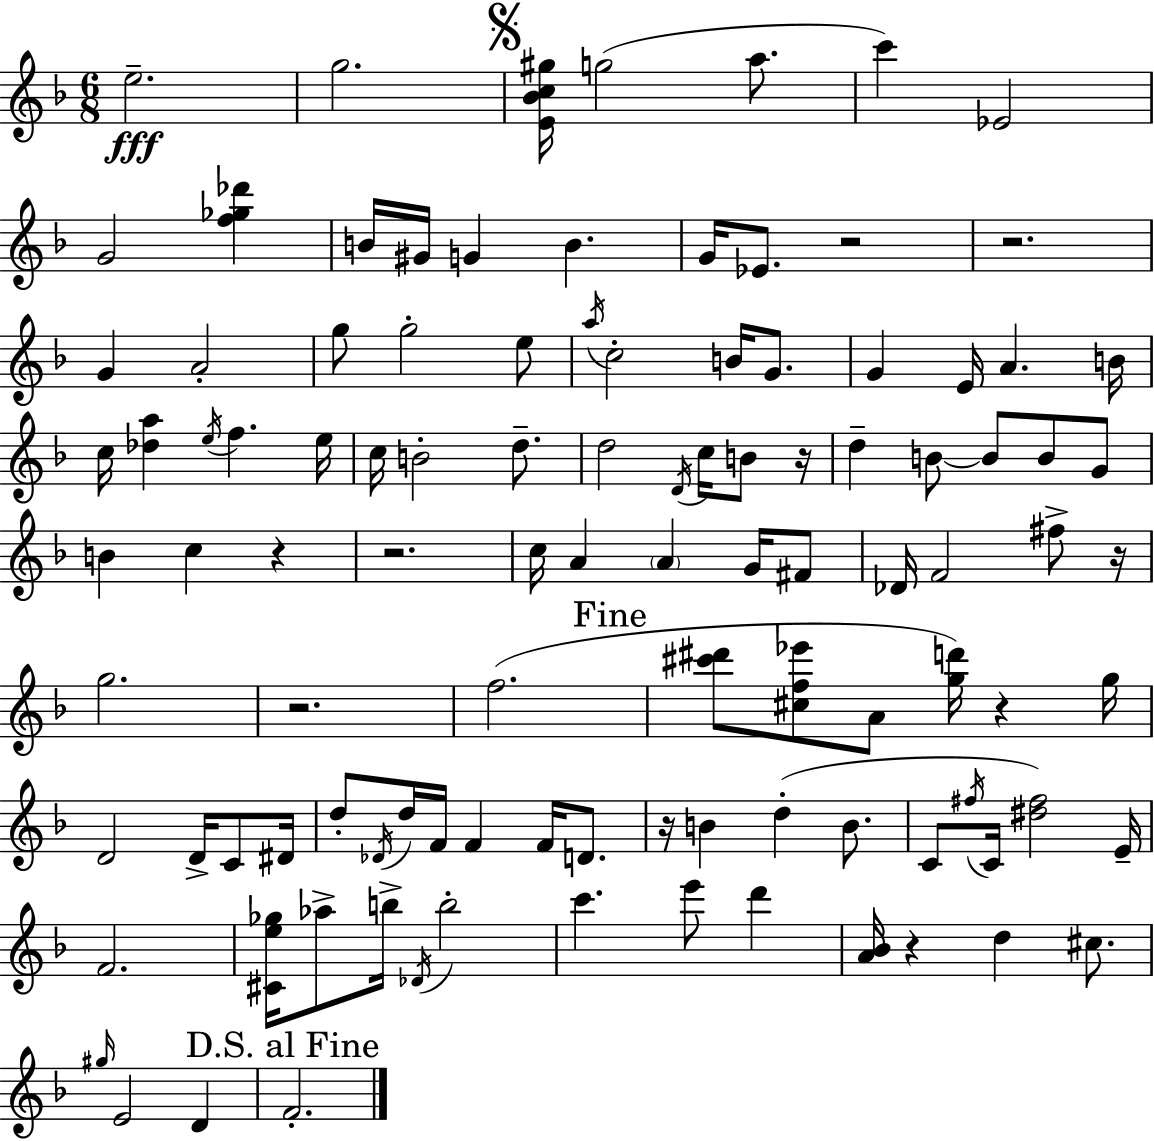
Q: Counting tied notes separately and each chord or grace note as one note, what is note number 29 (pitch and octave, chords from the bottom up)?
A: C5